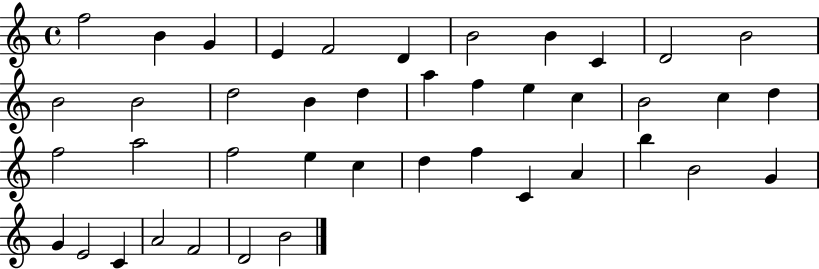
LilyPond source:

{
  \clef treble
  \time 4/4
  \defaultTimeSignature
  \key c \major
  f''2 b'4 g'4 | e'4 f'2 d'4 | b'2 b'4 c'4 | d'2 b'2 | \break b'2 b'2 | d''2 b'4 d''4 | a''4 f''4 e''4 c''4 | b'2 c''4 d''4 | \break f''2 a''2 | f''2 e''4 c''4 | d''4 f''4 c'4 a'4 | b''4 b'2 g'4 | \break g'4 e'2 c'4 | a'2 f'2 | d'2 b'2 | \bar "|."
}